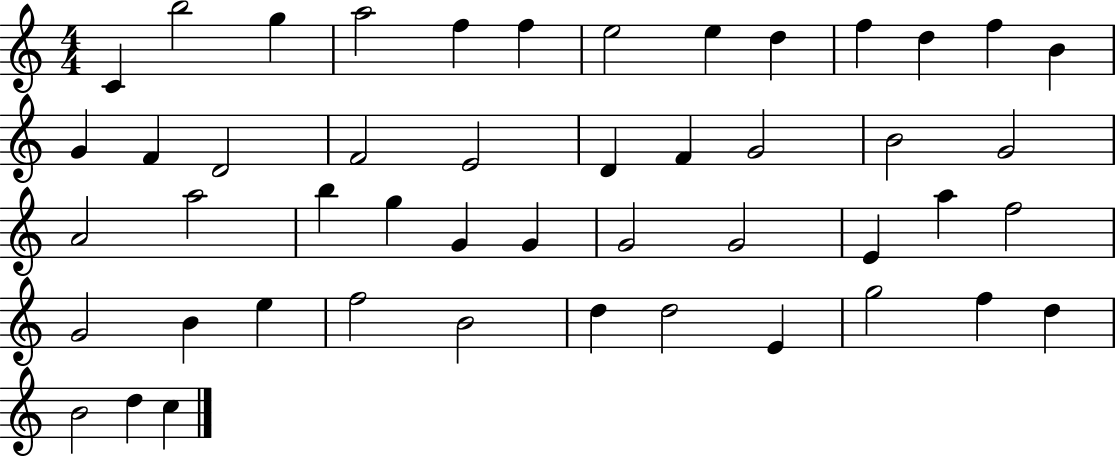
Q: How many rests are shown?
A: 0